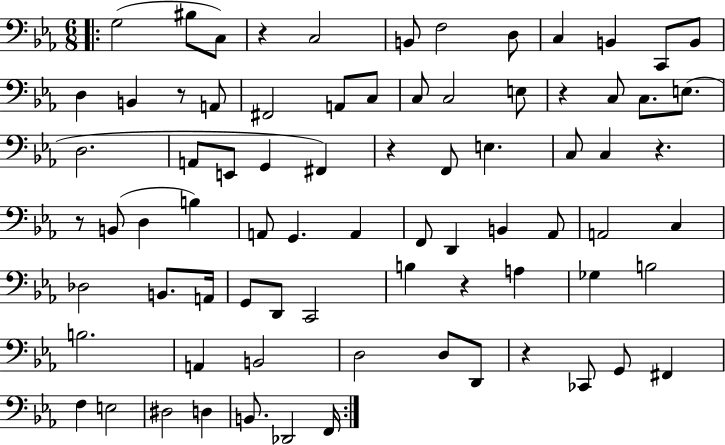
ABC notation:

X:1
T:
M:6/8
L:1/8
K:Eb clef=bass
|: (G,4 ^B, C,) | z2 C,4 | =B,, F,4 D, | C,2 =B,,2 C,, =B,, |
D,2 =B,,2 z =A,, | ^F,,4 =A,, C, | C, C,4 =E, | z2 C, C,3/2 (=E,3/2 |
D,6 | =A,, =E,, G,,2 ^F,,2) | z2 F,, =E,3 | C, C,2 z3 |
z (=B,, D,2 =B,2) | =A,, G,,3 =A,,2 | F,, D,,2 =B,,2 A,, | =A,,4 C,2 |
_D,4 =B,,3/2 =A,,/2 | G,, D,, C,,4 | =B,2 z2 =A,2 | _G,2 =B,4 |
=B,6 | =A,,2 =B,,4 | D,4 D, D,, | z2 _C,, G,, ^F,,2 |
F,2 =E,4 | ^D,4 =D,2 | =B,,3/2 _D,,4 F,,/2 :|